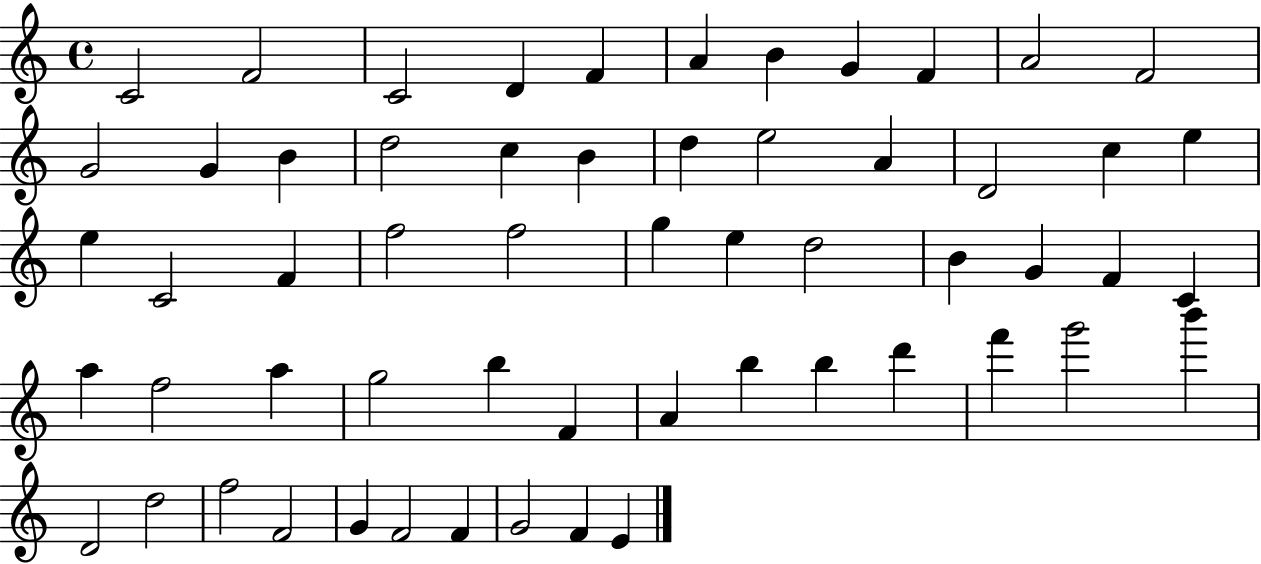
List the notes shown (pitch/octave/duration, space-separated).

C4/h F4/h C4/h D4/q F4/q A4/q B4/q G4/q F4/q A4/h F4/h G4/h G4/q B4/q D5/h C5/q B4/q D5/q E5/h A4/q D4/h C5/q E5/q E5/q C4/h F4/q F5/h F5/h G5/q E5/q D5/h B4/q G4/q F4/q C4/q A5/q F5/h A5/q G5/h B5/q F4/q A4/q B5/q B5/q D6/q F6/q G6/h B6/q D4/h D5/h F5/h F4/h G4/q F4/h F4/q G4/h F4/q E4/q